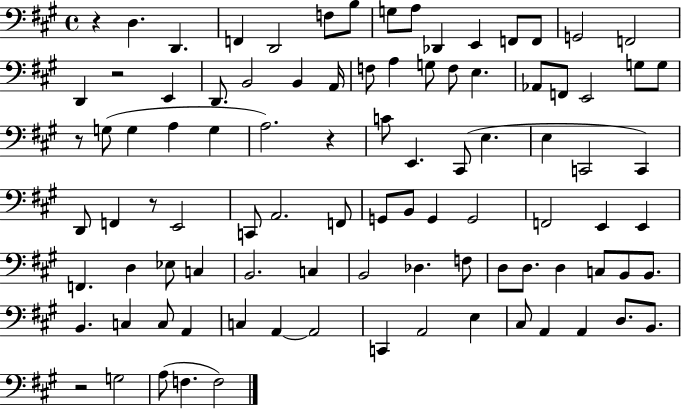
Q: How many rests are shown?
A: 6